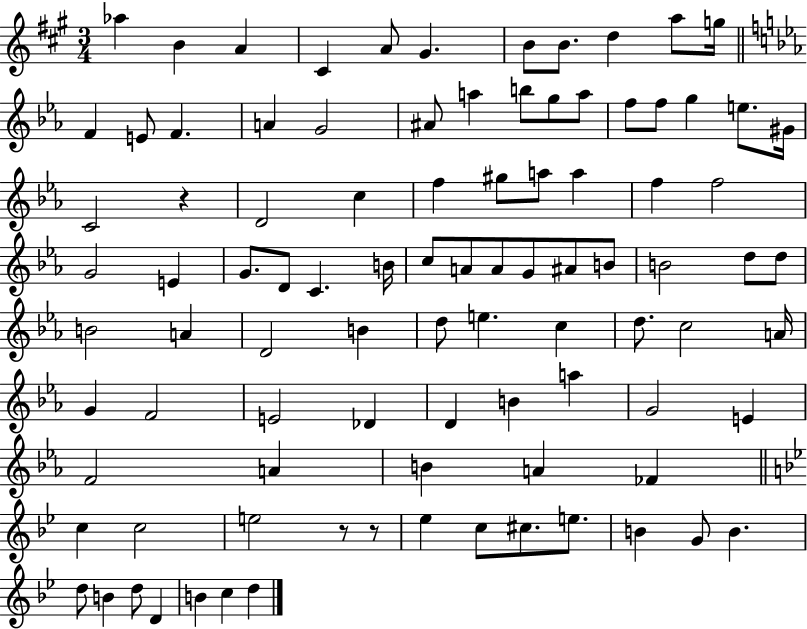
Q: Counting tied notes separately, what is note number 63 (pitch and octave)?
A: E4